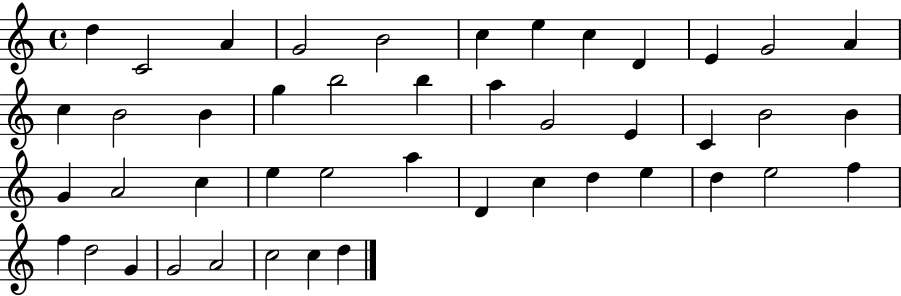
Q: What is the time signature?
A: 4/4